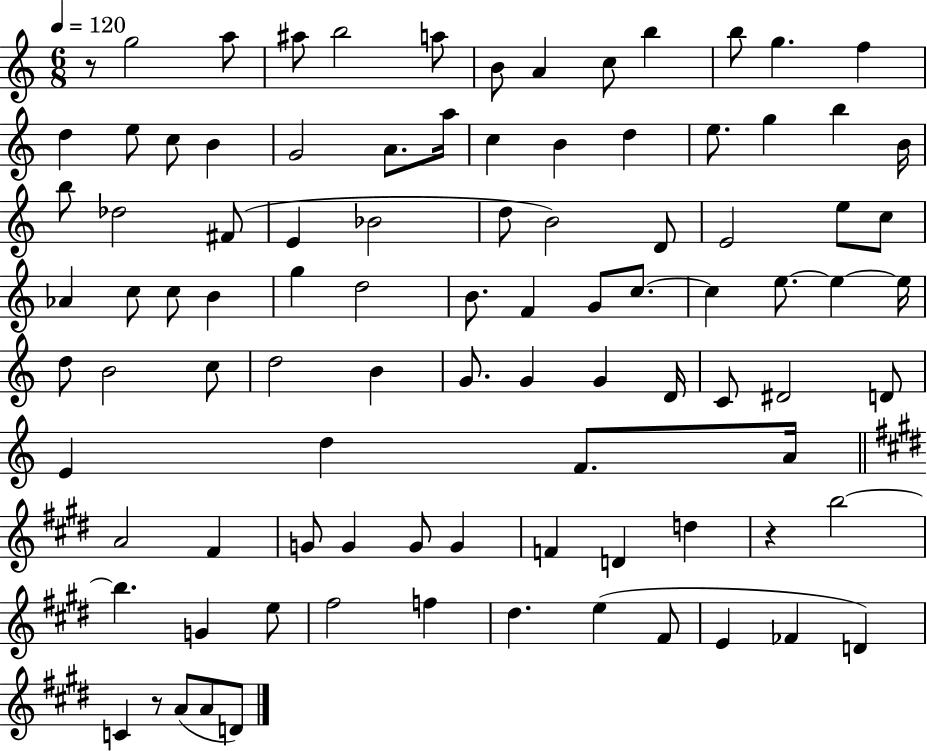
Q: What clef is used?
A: treble